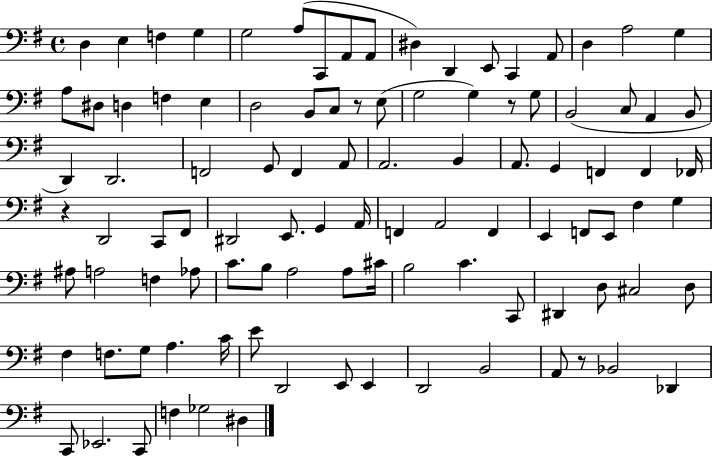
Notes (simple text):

D3/q E3/q F3/q G3/q G3/h A3/e C2/e A2/e A2/e D#3/q D2/q E2/e C2/q A2/e D3/q A3/h G3/q A3/e D#3/e D3/q F3/q E3/q D3/h B2/e C3/e R/e E3/e G3/h G3/q R/e G3/e B2/h C3/e A2/q B2/e D2/q D2/h. F2/h G2/e F2/q A2/e A2/h. B2/q A2/e. G2/q F2/q F2/q Fb2/s R/q D2/h C2/e F#2/e D#2/h E2/e. G2/q A2/s F2/q A2/h F2/q E2/q F2/e E2/e F#3/q G3/q A#3/e A3/h F3/q Ab3/e C4/e. B3/e A3/h A3/e C#4/s B3/h C4/q. C2/e D#2/q D3/e C#3/h D3/e F#3/q F3/e. G3/e A3/q. C4/s E4/e D2/h E2/e E2/q D2/h B2/h A2/e R/e Bb2/h Db2/q C2/e Eb2/h. C2/e F3/q Gb3/h D#3/q